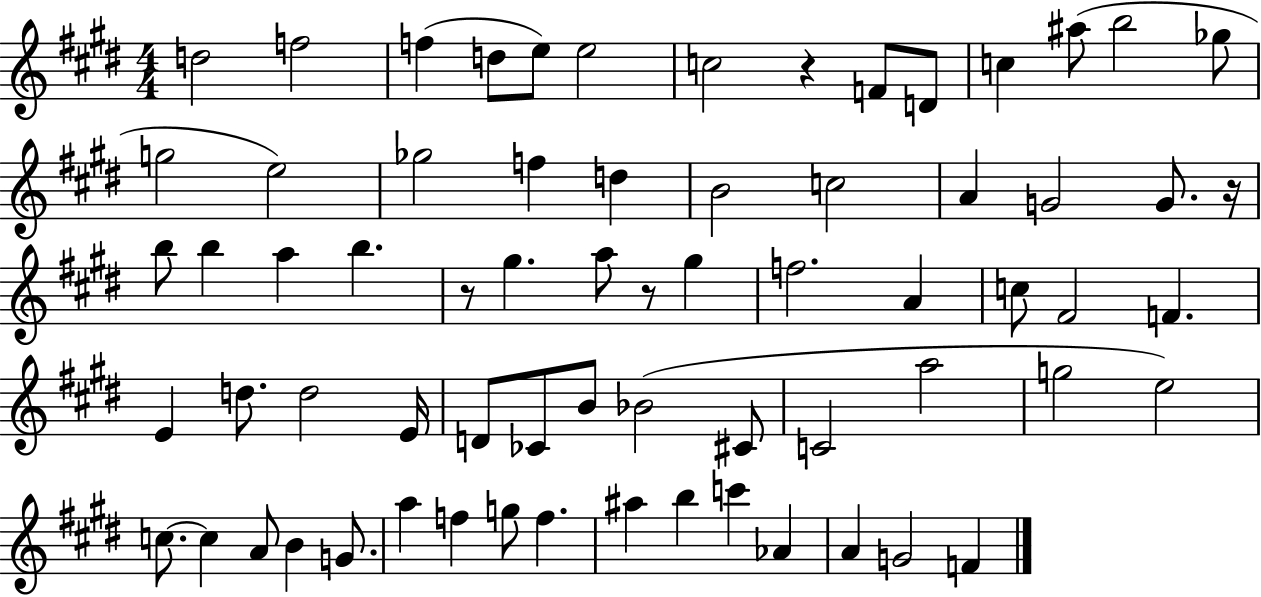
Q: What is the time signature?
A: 4/4